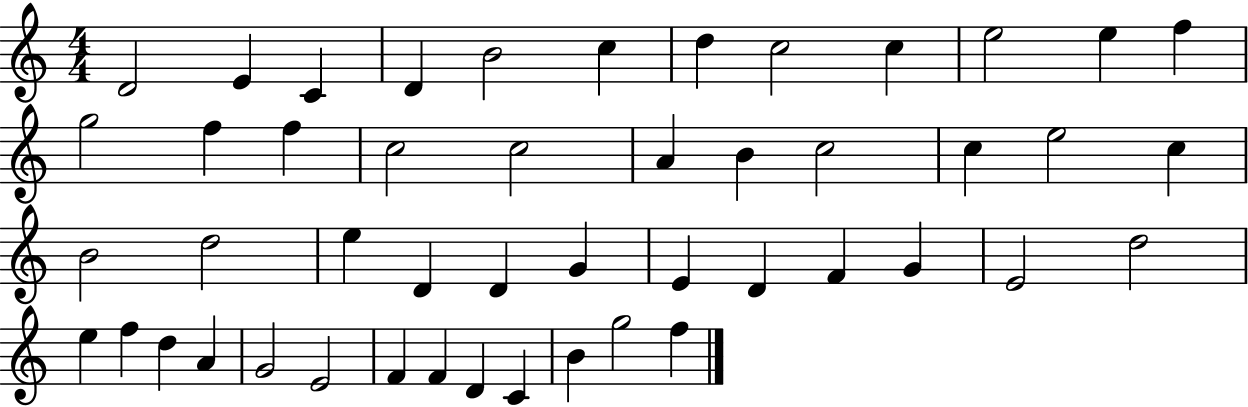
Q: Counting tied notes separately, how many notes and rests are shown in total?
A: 48